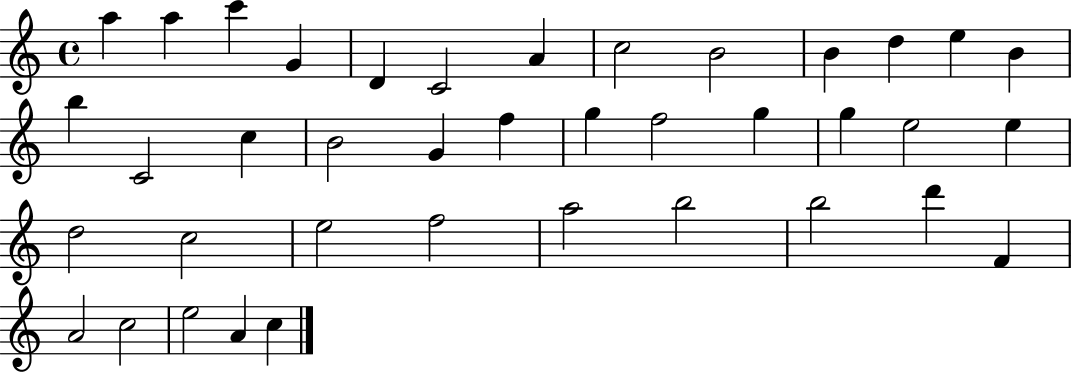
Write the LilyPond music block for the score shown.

{
  \clef treble
  \time 4/4
  \defaultTimeSignature
  \key c \major
  a''4 a''4 c'''4 g'4 | d'4 c'2 a'4 | c''2 b'2 | b'4 d''4 e''4 b'4 | \break b''4 c'2 c''4 | b'2 g'4 f''4 | g''4 f''2 g''4 | g''4 e''2 e''4 | \break d''2 c''2 | e''2 f''2 | a''2 b''2 | b''2 d'''4 f'4 | \break a'2 c''2 | e''2 a'4 c''4 | \bar "|."
}